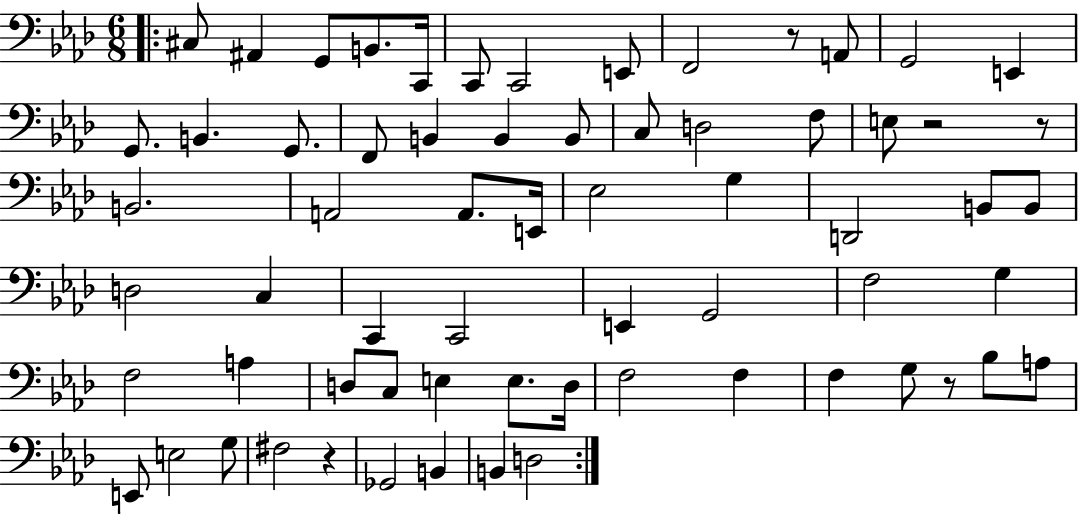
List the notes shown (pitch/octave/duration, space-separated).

C#3/e A#2/q G2/e B2/e. C2/s C2/e C2/h E2/e F2/h R/e A2/e G2/h E2/q G2/e. B2/q. G2/e. F2/e B2/q B2/q B2/e C3/e D3/h F3/e E3/e R/h R/e B2/h. A2/h A2/e. E2/s Eb3/h G3/q D2/h B2/e B2/e D3/h C3/q C2/q C2/h E2/q G2/h F3/h G3/q F3/h A3/q D3/e C3/e E3/q E3/e. D3/s F3/h F3/q F3/q G3/e R/e Bb3/e A3/e E2/e E3/h G3/e F#3/h R/q Gb2/h B2/q B2/q D3/h